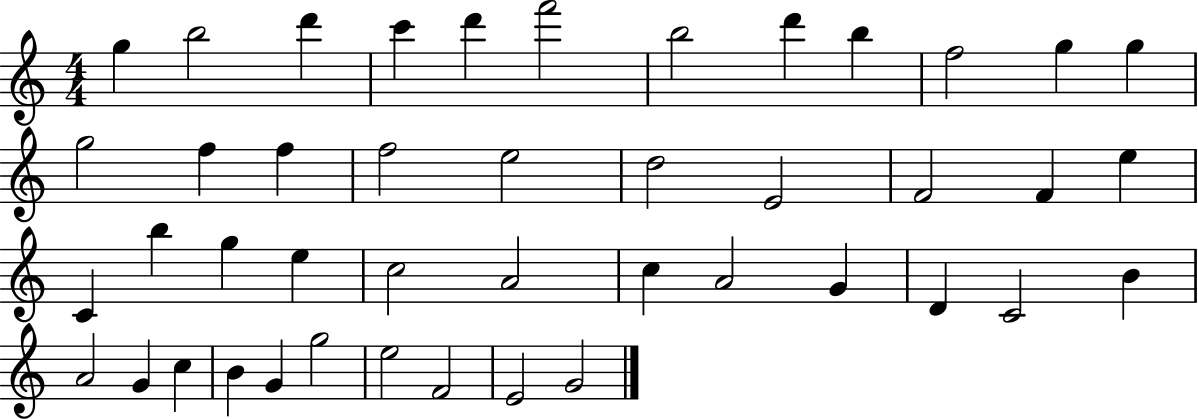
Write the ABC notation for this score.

X:1
T:
M:4/4
L:1/8
K:C
g2 b4 d'2 | c'2 d'2 f'4 | b4 d'2 b2 | f4 g2 g2 |
g4 f2 f2 | f4 e4 | d4 E4 | F4 F2 e2 |
C2 b2 g2 e2 | c4 A4 | c2 A4 G2 | D2 C4 B2 |
A4 G2 c2 | B2 G2 g4 | e4 F4 | E4 G4 |]